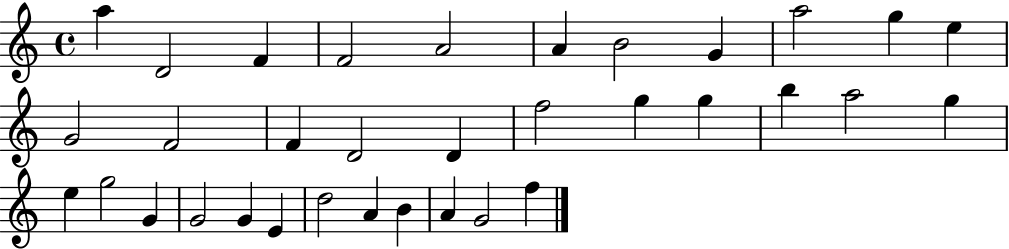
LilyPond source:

{
  \clef treble
  \time 4/4
  \defaultTimeSignature
  \key c \major
  a''4 d'2 f'4 | f'2 a'2 | a'4 b'2 g'4 | a''2 g''4 e''4 | \break g'2 f'2 | f'4 d'2 d'4 | f''2 g''4 g''4 | b''4 a''2 g''4 | \break e''4 g''2 g'4 | g'2 g'4 e'4 | d''2 a'4 b'4 | a'4 g'2 f''4 | \break \bar "|."
}